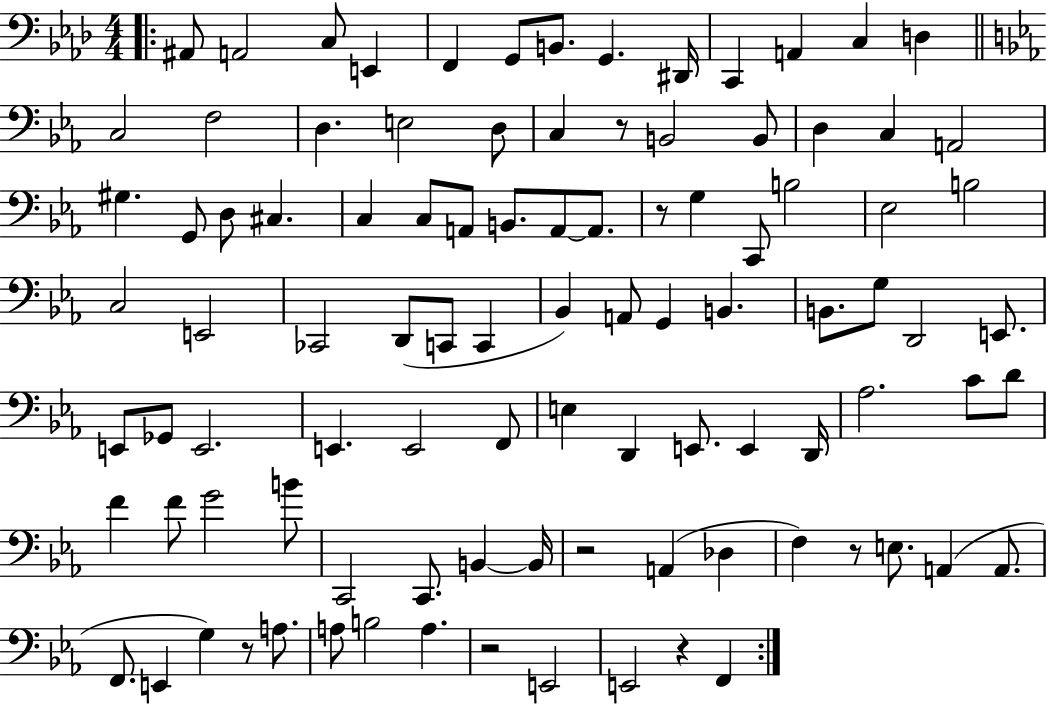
{
  \clef bass
  \numericTimeSignature
  \time 4/4
  \key aes \major
  \repeat volta 2 { \bar ".|:" ais,8 a,2 c8 e,4 | f,4 g,8 b,8. g,4. dis,16 | c,4 a,4 c4 d4 | \bar "||" \break \key ees \major c2 f2 | d4. e2 d8 | c4 r8 b,2 b,8 | d4 c4 a,2 | \break gis4. g,8 d8 cis4. | c4 c8 a,8 b,8. a,8~ a,8. | r8 g4 c,8 b2 | ees2 b2 | \break c2 e,2 | ces,2 d,8( c,8 c,4 | bes,4) a,8 g,4 b,4. | b,8. g8 d,2 e,8. | \break e,8 ges,8 e,2. | e,4. e,2 f,8 | e4 d,4 e,8. e,4 d,16 | aes2. c'8 d'8 | \break f'4 f'8 g'2 b'8 | c,2 c,8. b,4~ b,16 | r2 a,4( des4 | f4) r8 e8. a,4( a,8. | \break f,8. e,4 g4) r8 a8. | a8 b2 a4. | r2 e,2 | e,2 r4 f,4 | \break }
}